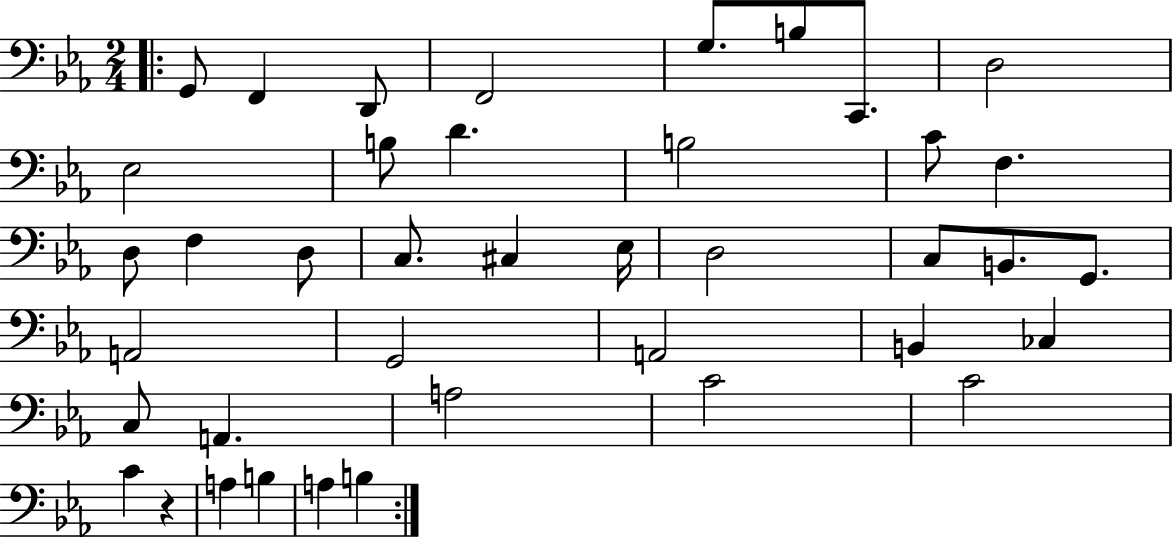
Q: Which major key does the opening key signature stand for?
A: Eb major